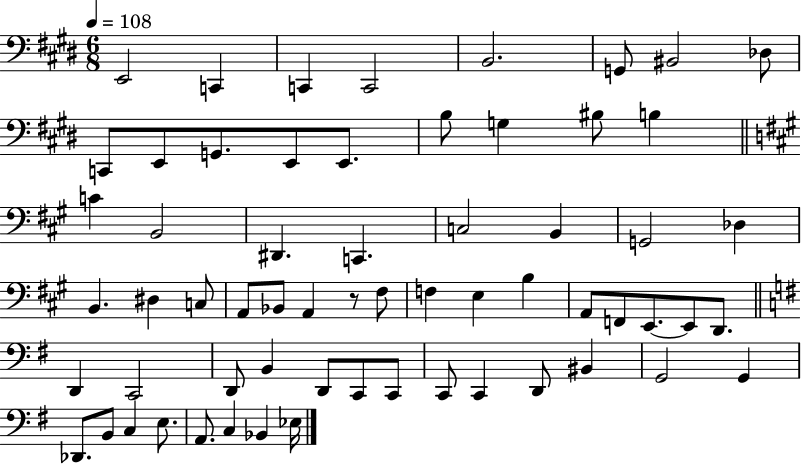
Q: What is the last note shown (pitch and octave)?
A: Eb3